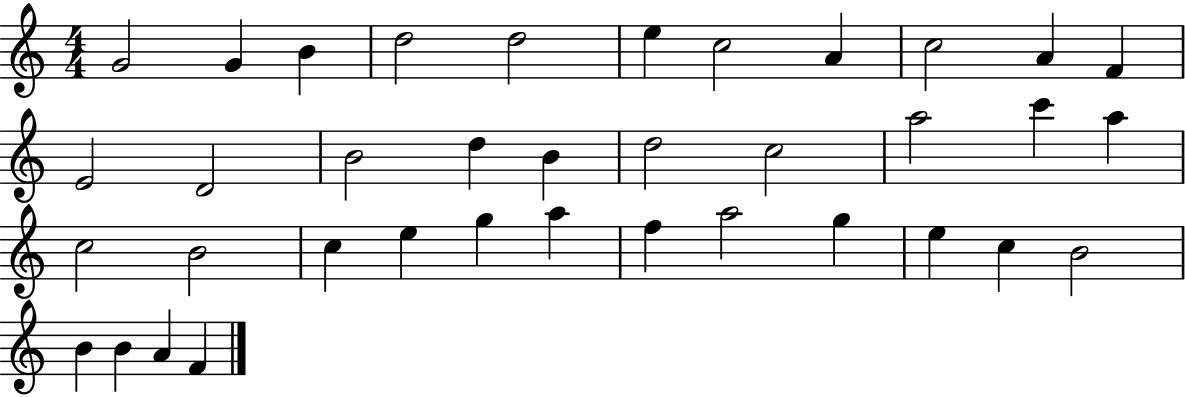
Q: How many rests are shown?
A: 0